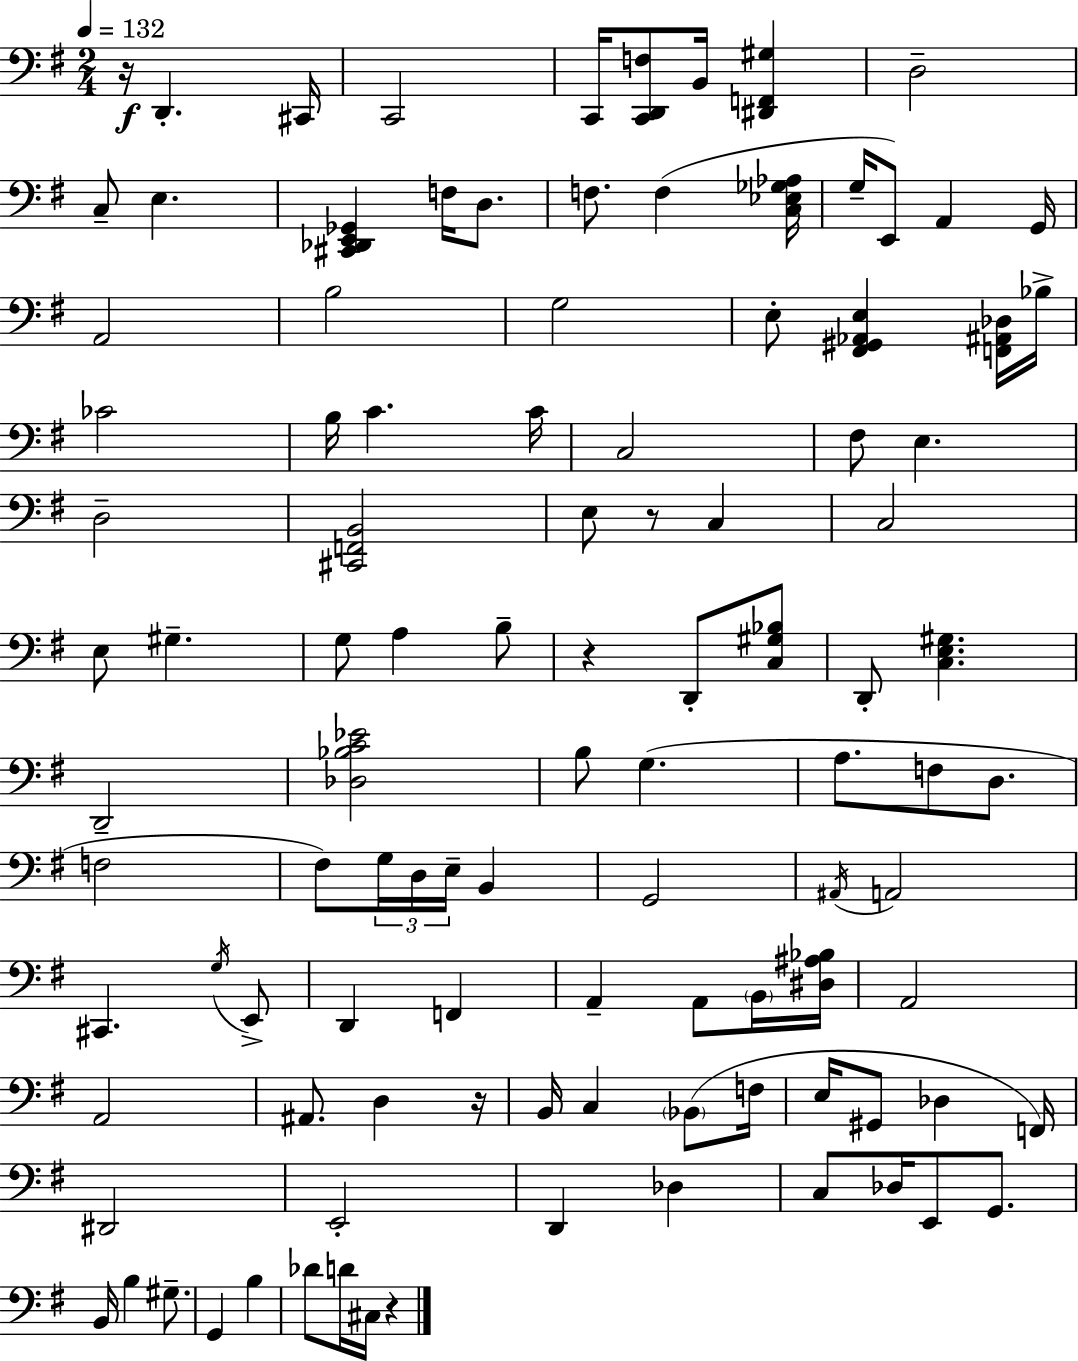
X:1
T:
M:2/4
L:1/8
Q:1/4=132
K:Em clef=bass
!f!z/2 .D,,3 ^C,,/2 | C,,4 | C,,/2 [C,,D,,=F,] B,,/2 [^D,,=F,,^G,]2 | !tenuto!D,4 |
!tenuto!C, E,3 | [^C,,_D,,E,,_G,,]2 =F,/2 =D,3/2 | =F,3/2 (=F,2 [C,_E,_G,_A,]/2 | !tenuto!G,/2 E,,) A,,2 G,,/2 |
A,,4 | B,4 | G,4 | .E, [F,,^G,,_A,,E,]2 [=F,,^A,,_D,]/2 !accent!_B,/2 |
_C4 | B,/2 C3 C/2 | C,4 | F, E,3 |
!tenuto!D,4 | [^C,,=F,,B,,]4 | E, z C,2 | C,4 |
E, !tenuto!^G,3 | G, A,2 !tenuto!B, | z2 .D,, [C,^G,_B,] | .D,, [C,E,^G,]3 |
!tenuto!D,,4 | [_D,_B,C_E]4 | B, (G,3 | A,3/2 =F, D,3/2 |
=F,4 | F,) (3G,/2 D,/2 !tenuto!E,/2 B,,2 | G,,4 | {/^A,,/2} =A,,4 |
^C,,3 {/G,/2} !accent!E,, | D,,2 =F,,2 | !tenuto!A,,2 A,, B,,/2 [^D,^A,_B,]/2 | A,,4 |
A,,4 | ^A,,3/2 D,2 z/2 | B,,/2 C,2 (_B,, =F,/2 | E,/2 ^G,, _D,2 =F,,/2) |
^D,,4 | .E,,4 | D,,2 _D,2 | C, _D,/2 E,, G,,3/2 |
B,,/2 B,2 !tenuto!^G,3/2 | G,,2 B,2 | _D =D/2 ^C,/2 z2 |]